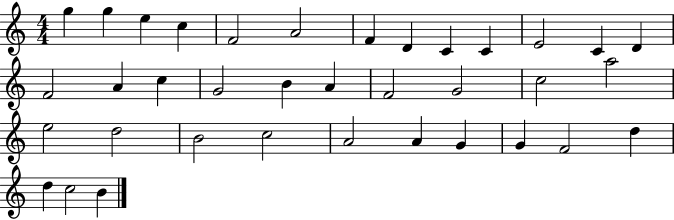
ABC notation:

X:1
T:
M:4/4
L:1/8
K:C
g2 g2 e2 c2 | F4 A4 | F2 D2 C2 C2 | E4 C2 D2 |
F4 A2 c2 | G4 B2 A2 | F4 G4 | c4 a4 |
e4 d4 | B4 c4 | A4 A2 G2 | G2 F4 d2 |
d2 c4 B2 |]